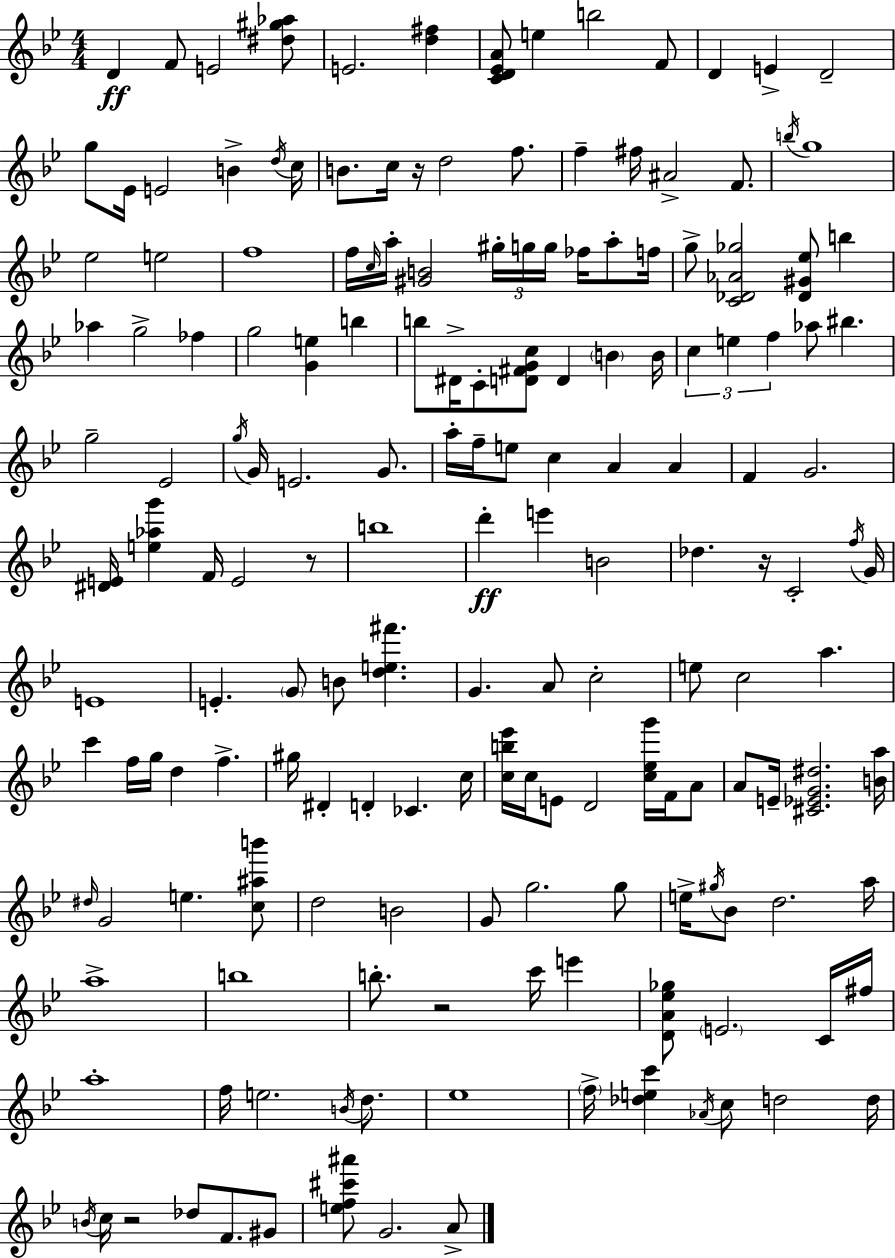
D4/q F4/e E4/h [D#5,G#5,Ab5]/e E4/h. [D5,F#5]/q [C4,D4,Eb4,A4]/e E5/q B5/h F4/e D4/q E4/q D4/h G5/e Eb4/s E4/h B4/q {D5/s} C5/s B4/e. C5/s R/s D5/h F5/e. F5/q F#5/s A#4/h F4/e. {B5/s} G5/w Eb5/h E5/h F5/w F5/s {C5/s} A5/s [G#4,B4]/h 3(G#5/s G5/s G5/s) Fb5/s A5/e F5/s G5/e [C4,Db4,Ab4,Gb5]/h [Db4,G#4,Eb5]/e B5/q Ab5/q G5/h Fb5/q G5/h [G4,E5]/q B5/q B5/e D#4/s C4/e [D4,F#4,G4,C5]/e D4/q B4/q B4/s 3(C5/q E5/q F5/q) Ab5/e B#5/q. G5/h Eb4/h {G5/s} G4/s E4/h. G4/e. A5/s F5/s E5/e C5/q A4/q A4/q F4/q G4/h. [D#4,E4]/s [E5,Ab5,G6]/q F4/s E4/h R/e B5/w D6/q E6/q B4/h Db5/q. R/s C4/h {F5/s} G4/s E4/w E4/q. G4/e B4/e [D5,E5,F#6]/q. G4/q. A4/e C5/h E5/e C5/h A5/q. C6/q F5/s G5/s D5/q F5/q. G#5/s D#4/q D4/q Cb4/q. C5/s [C5,B5,Eb6]/s C5/s E4/e D4/h [C5,Eb5,G6]/s F4/s A4/e A4/e E4/s [C#4,Eb4,G4,D#5]/h. [B4,A5]/s {D#5/s} G4/h E5/q. [C5,A#5,B6]/e D5/h B4/h G4/e G5/h. G5/e E5/s {G#5/s} Bb4/e D5/h. A5/s A5/w B5/w B5/e. R/h C6/s E6/q [D4,A4,Eb5,Gb5]/e E4/h. C4/s F#5/s A5/w F5/s E5/h. {B4/s} D5/e. Eb5/w F5/s [Db5,E5,C6]/q {Ab4/s} C5/e D5/h D5/s {B4/s} C5/s R/h Db5/e F4/e. G#4/e [E5,F5,C#6,A#6]/e G4/h. A4/e